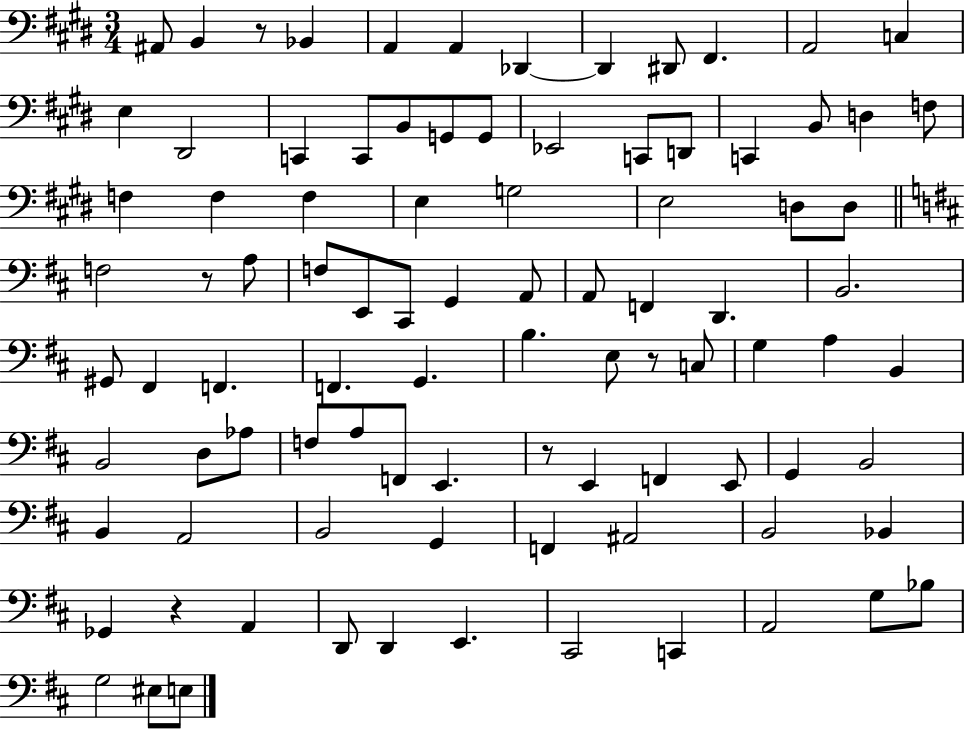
A#2/e B2/q R/e Bb2/q A2/q A2/q Db2/q Db2/q D#2/e F#2/q. A2/h C3/q E3/q D#2/h C2/q C2/e B2/e G2/e G2/e Eb2/h C2/e D2/e C2/q B2/e D3/q F3/e F3/q F3/q F3/q E3/q G3/h E3/h D3/e D3/e F3/h R/e A3/e F3/e E2/e C#2/e G2/q A2/e A2/e F2/q D2/q. B2/h. G#2/e F#2/q F2/q. F2/q. G2/q. B3/q. E3/e R/e C3/e G3/q A3/q B2/q B2/h D3/e Ab3/e F3/e A3/e F2/e E2/q. R/e E2/q F2/q E2/e G2/q B2/h B2/q A2/h B2/h G2/q F2/q A#2/h B2/h Bb2/q Gb2/q R/q A2/q D2/e D2/q E2/q. C#2/h C2/q A2/h G3/e Bb3/e G3/h E#3/e E3/e